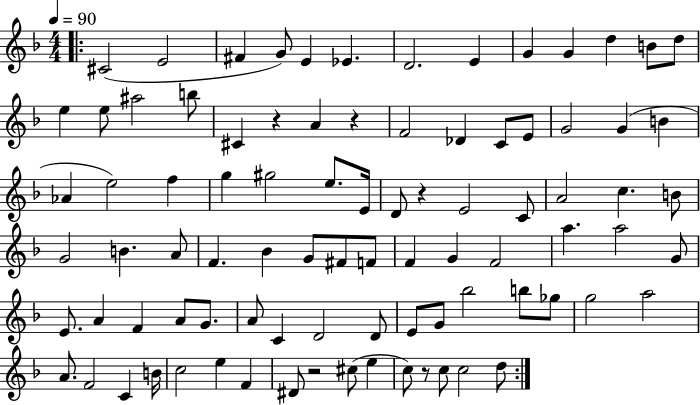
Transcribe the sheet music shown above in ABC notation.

X:1
T:
M:4/4
L:1/8
Q:1/4=90
K:F
|: (^C4 E4 | ^F2 G) E2 _E3 | D6 E2 | G2 G2 d2 =B d |
e2 e ^a4 =b | ^C2 z2 A2 z2 | F4 _D2 C E | G4 (G2 =B2 |
_A2 e4) f2 | g2 ^g4 e3/2 E/2 | D z2 E4 C | A4 c3 =B |
G4 =B3 A | F3 B2 G ^F =F | F2 G2 F4 | a3 a4 G |
E3/2 A2 F2 A G3/2 | A C2 D4 D | E G b4 =b _g | g4 a4 |
A3/2 F4 C2 =B/2 | c4 e2 F2 | ^D z4 (^c e2 | c) z c c4 d :|